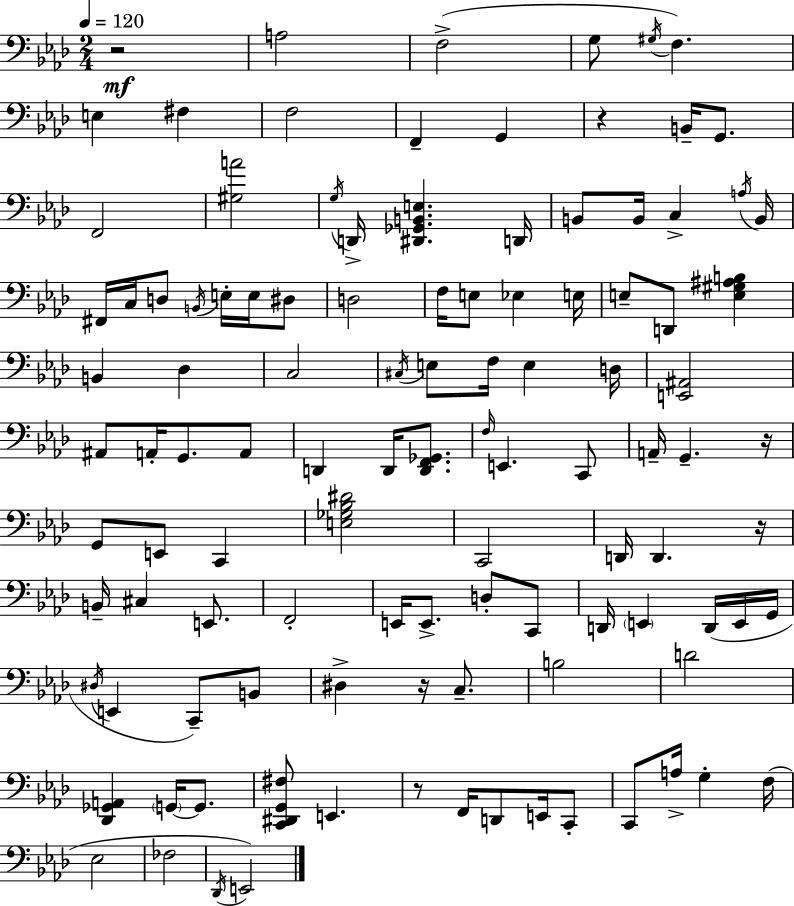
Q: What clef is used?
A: bass